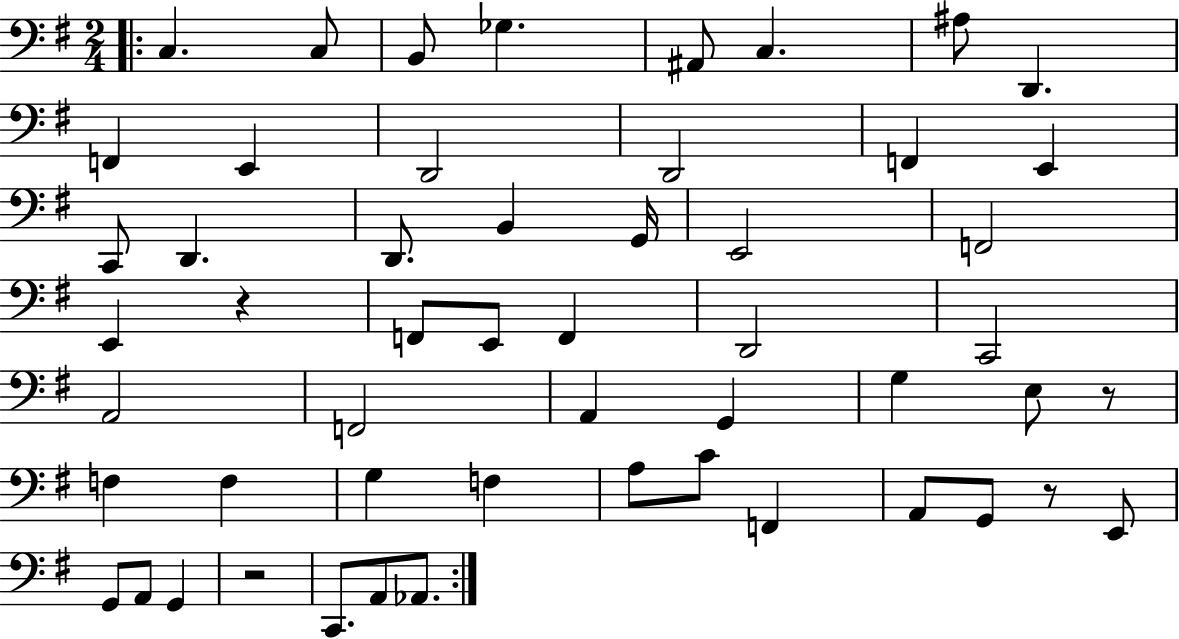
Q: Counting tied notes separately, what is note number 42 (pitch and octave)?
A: G2